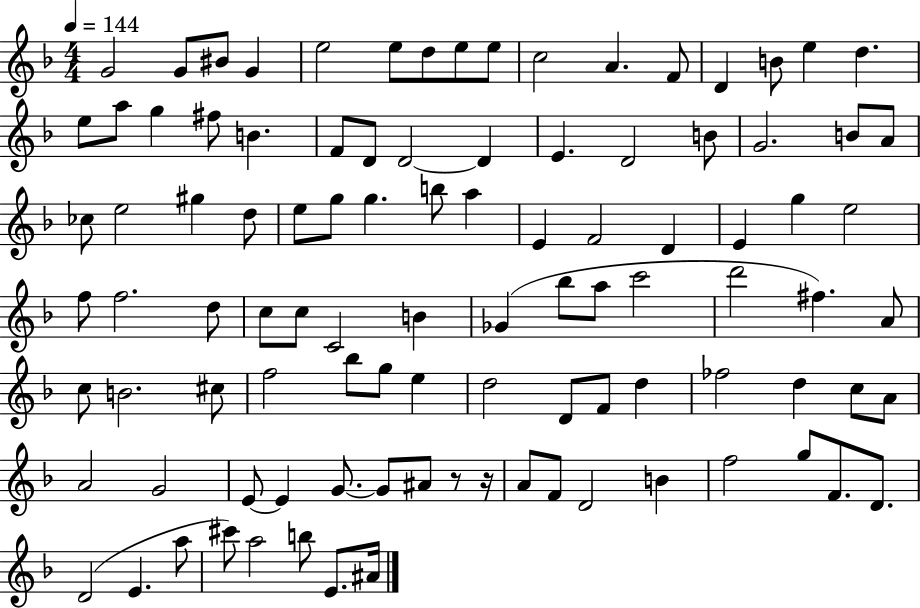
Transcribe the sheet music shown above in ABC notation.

X:1
T:
M:4/4
L:1/8
Q:1/4=144
K:F
G4 G ^B G2 | e4 e d e e | c4 A3 F | D2 =B e2 d3 |
e a g2 ^f =B3 | F D D4- D2 | E3 D4 =B | G6 =B A |
_c e4 ^g2 d | e g g3 =b a2 | E2 F4 D2 | E2 g2 e4 |
f f6 d | c c C4 =B2 | (_G2 b a c'4 | d'4 ^f3) A |
c =B6 ^c | f4 b g e2 | d4 D F d2 | _f4 d2 c A |
A4 G4 | E- E2 G3/2- G ^A z z/2 | A F D4 =B2 | f4 g F3/2 D3/2 |
(D4 E3 a | ^c') a4 =b E3/2 ^A/2 |]